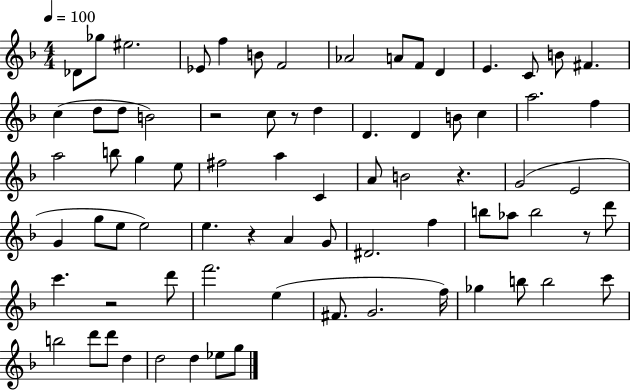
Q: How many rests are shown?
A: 6